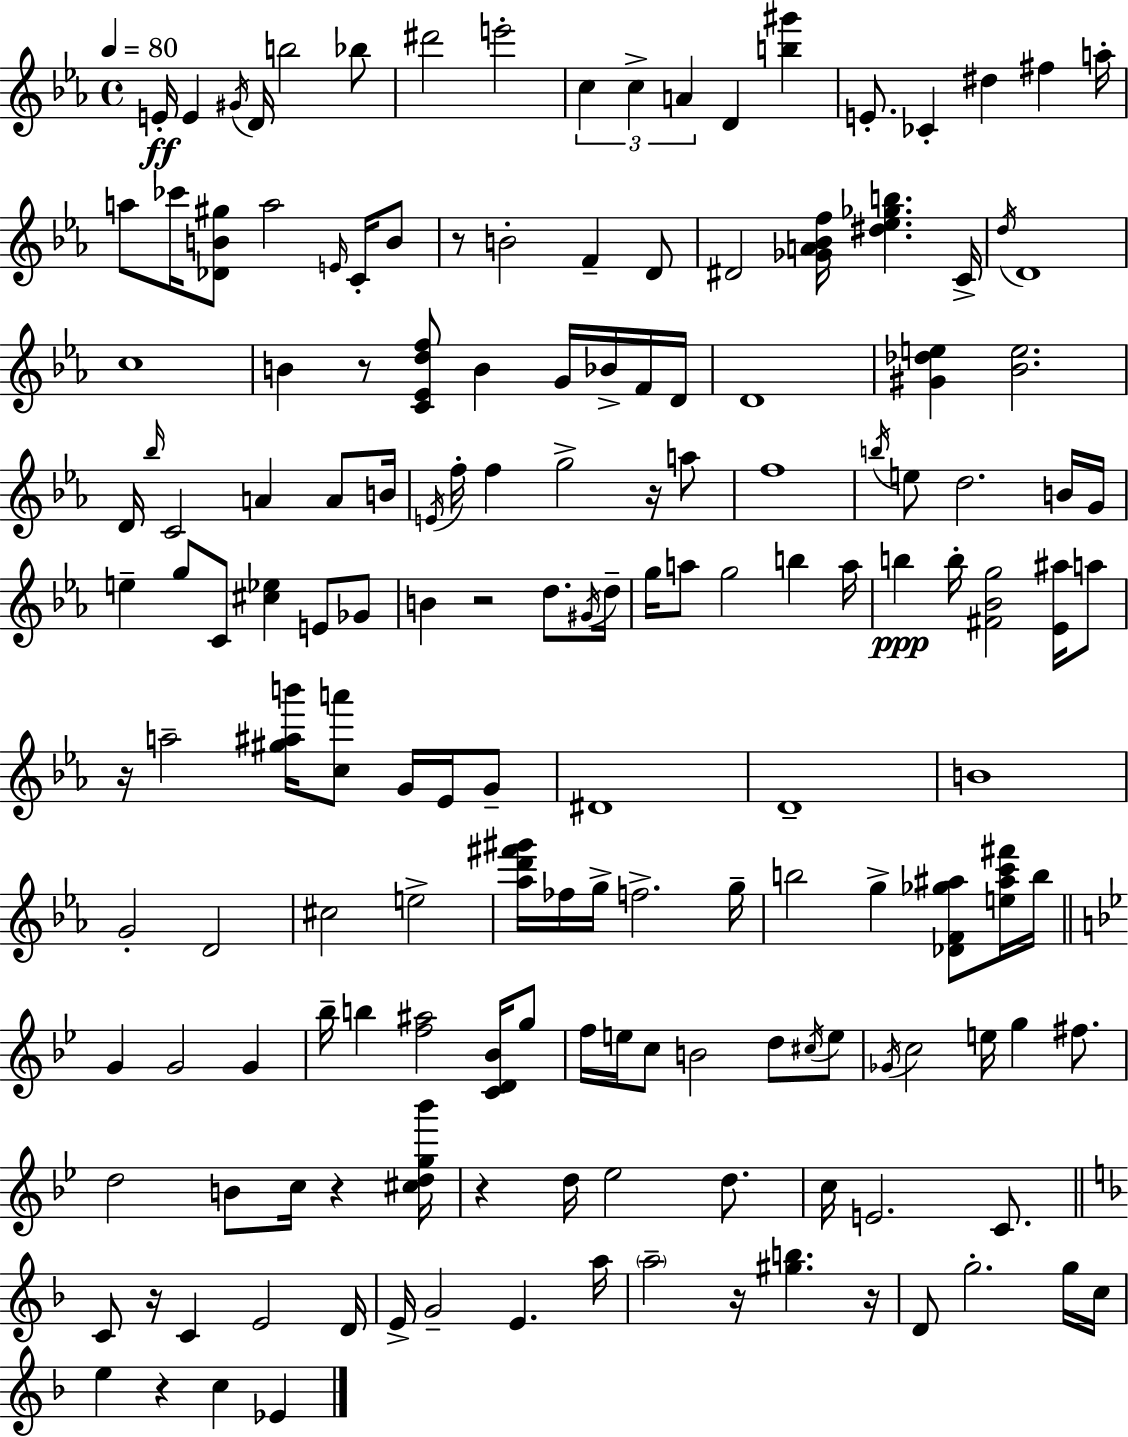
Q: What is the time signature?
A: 4/4